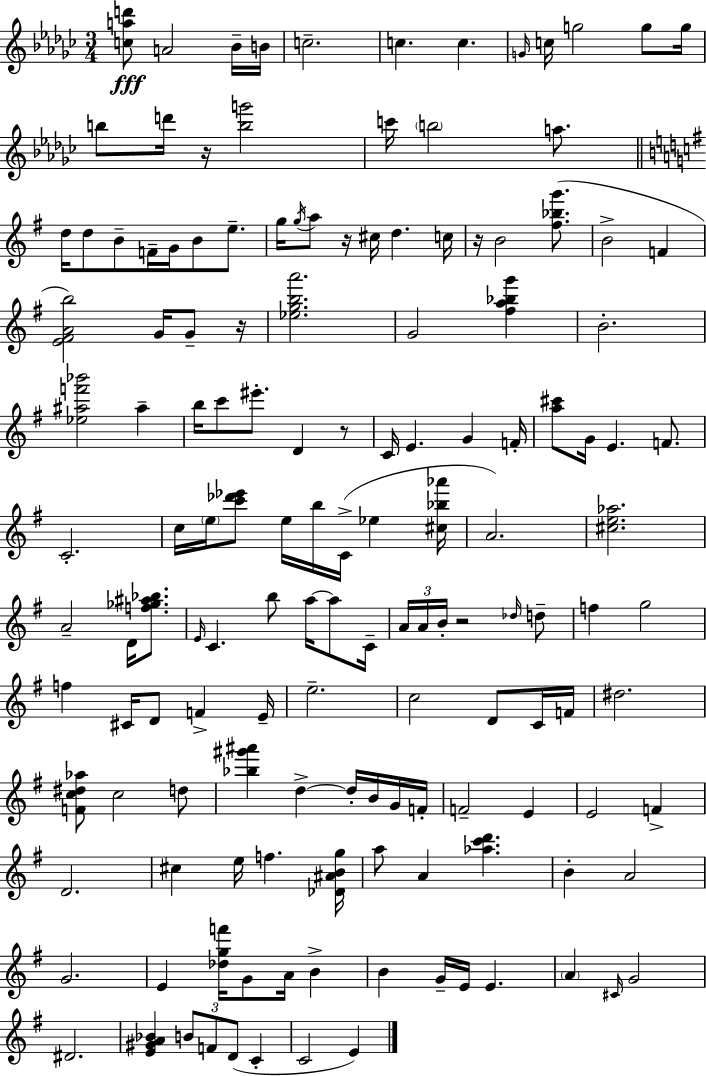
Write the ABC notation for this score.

X:1
T:
M:3/4
L:1/8
K:Ebm
!fff![=c=a=d'] =A4 !tenuto!B/2 =B/2 | !tenuto!=c6 | =c3 =c3 | {=G/2} =c/2 =g4 =g =g/2 |
=b =d'/2 z/2 [=b=g']4 | =c'/2 =b4 =a3/2 ||
K:G
d/2 d !tenuto!B !tenuto!=F/2 G/2 B !tenuto!e3/2 | g/2 {/g/2} a z/2 ^c/2 d3 =c/2 | z/2 B4 ([f_bg']3/2 | !accent!B4 =F2 |
[EFAb]4) G/2 !tenuto!G z/2 | [_egba']6 | G4 [fa_bg']2 | .B6 |
[_e^a=f'_b']4 !tenuto!^a2 | b/2 c' .^e'3/2 D2 z | C/2 E3 G2 .=F/2 | [a^c'] G/2 E3 =F3/2 |
.C6 | c/2 e/2 [c'_d'_e'] =e/2 b/2 (!accent!C/2 _e2 [^c_b_a']/2 | A6) | [^ce_a]6 |
!tenuto!A4 D/2 [=f_g^a_b]3/2 | {E/2} C3 b a/2- a !tenuto!C/2 | (3A/2 A/2 .B/2 z4 {_d/2} !tenuto!=d | =f2 g4 |
=f2 ^C/2 D !accent!=F2 !tenuto!E/2 | !tenuto!e6 | c4 D C/2 =F/2 | ^d6 |
[=Fc^d_a] c4 =d | [_b^g'^a']2 !accent!d2- .d/2 =B/2 =G/2 .=F/2 | !tenuto!=F4 E2 | E4 !accent!=F2 |
D6 | ^c2 e/2 =f3 [_D^ABg]/2 | a A2 [_ac'd']3 | .B2 A4 |
G6 | E2 [_dg=f']/2 G A/2 !accent!B2 | B2 !tenuto!G/2 E/2 E3 | A2 {^C/2} G4 |
^D6 | [E^GA_B]2 (3=B =F (D .C2 | C4 E2) |]